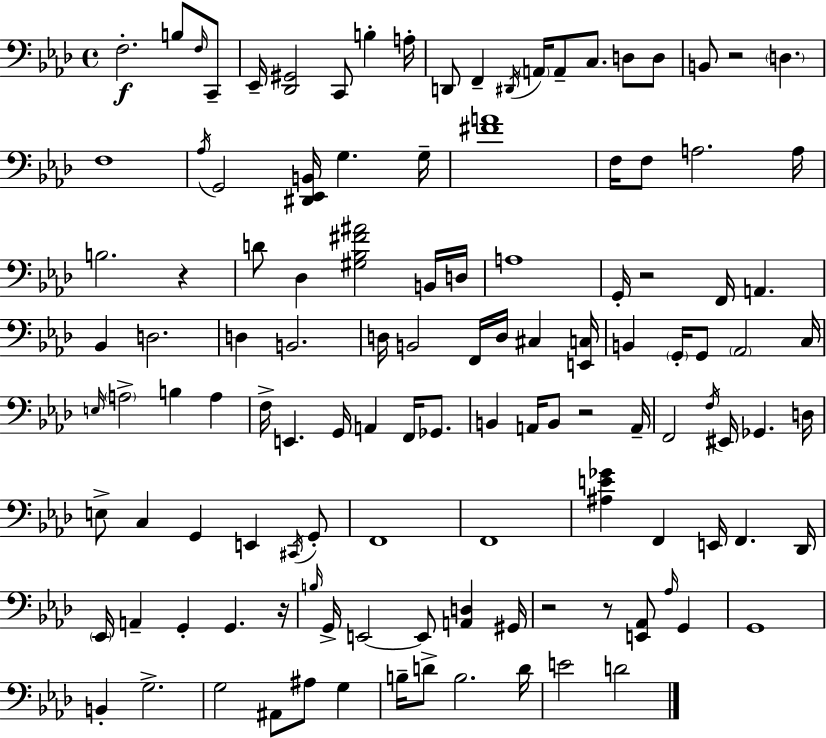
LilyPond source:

{
  \clef bass
  \time 4/4
  \defaultTimeSignature
  \key f \minor
  f2.-.\f b8 \grace { f16 } c,8-- | ees,16-- <des, gis,>2 c,8 b4-. a16-. | d,8 f,4-- \acciaccatura { dis,16 } \parenthesize a,16 a,8-- c8. d8 d8 | b,8 r2 \parenthesize d4. | \break f1 | \acciaccatura { aes16 } g,2 <dis, ees, b,>16 g4. g16-- | <fis' a'>1 | f16 f8 a2. a16 | \break b2. r4 | d'8 des4 <gis bes fis' ais'>2 b,16 d16 | a1 | g,16-. r2 f,16 a,4. | \break bes,4 d2. | d4 b,2. | d16 b,2 f,16 d16 cis4 <e, c>16 | b,4 \parenthesize g,16-. g,8 \parenthesize aes,2 c16 | \break \grace { e16 } \parenthesize a2-> b4 a4 | f16-> e,4. g,16 a,4 f,16 ges,8. | b,4 a,16 b,8 r2 a,16-- | f,2 \acciaccatura { f16 } eis,16 ges,4. d16 | \break e8-> c4 g,4 e,4 \acciaccatura { cis,16 } g,8-. | f,1 | f,1 | <ais e' ges'>4 f,4 e,16 f,4. des,16 | \break \parenthesize ees,16 a,4-- g,4-. g,4. r16 | \grace { b16 } g,16-> e,2~ e,8 <a, d>4 gis,16 | r2 r8 <e, aes,>8 \grace { aes16 } g,4 | g,1 | \break b,4-. g2.-> | g2 ais,8 ais8 g4 | b16-- d'8-> b2. d'16 | e'2 d'2 | \break \bar "|."
}